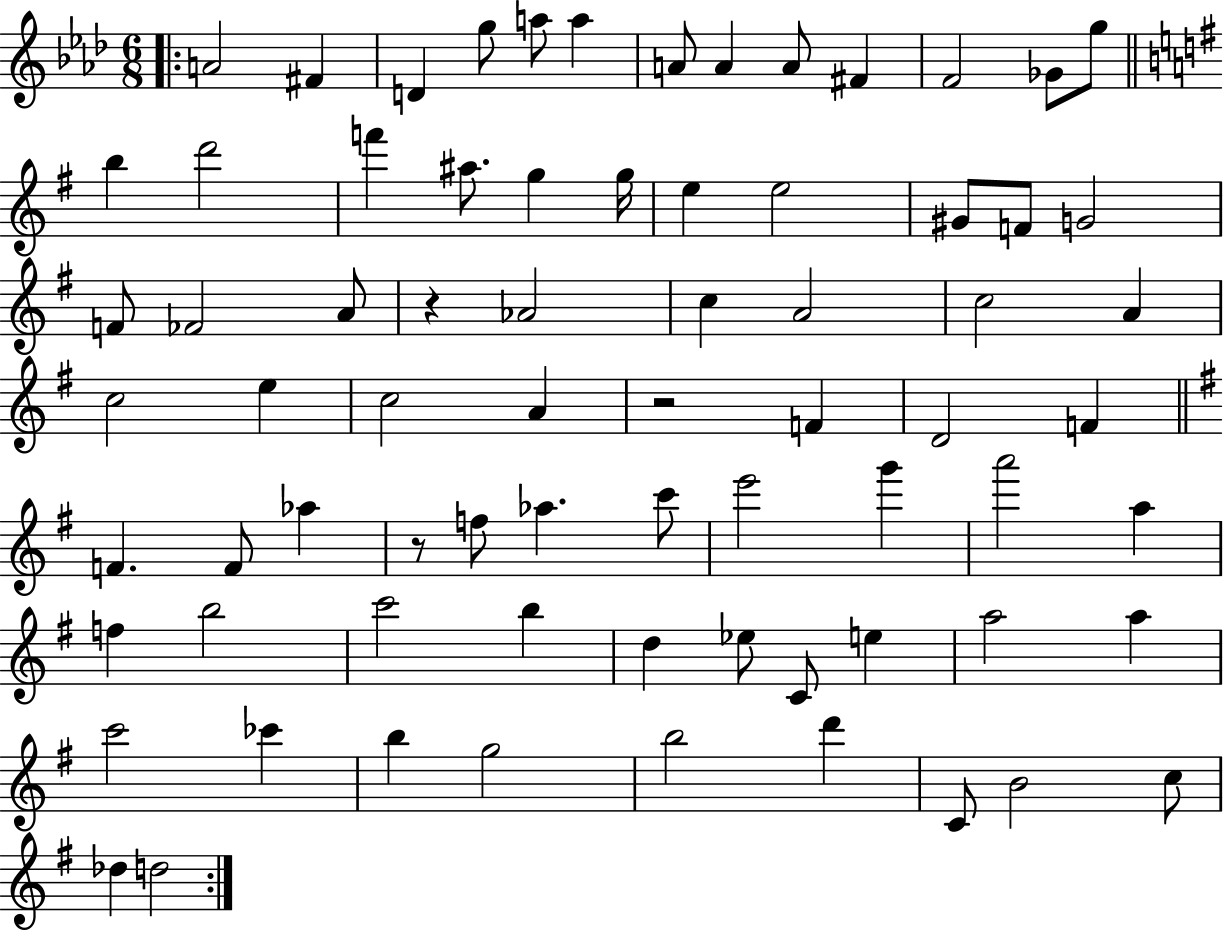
{
  \clef treble
  \numericTimeSignature
  \time 6/8
  \key aes \major
  \repeat volta 2 { \bar ".|:" a'2 fis'4 | d'4 g''8 a''8 a''4 | a'8 a'4 a'8 fis'4 | f'2 ges'8 g''8 | \break \bar "||" \break \key g \major b''4 d'''2 | f'''4 ais''8. g''4 g''16 | e''4 e''2 | gis'8 f'8 g'2 | \break f'8 fes'2 a'8 | r4 aes'2 | c''4 a'2 | c''2 a'4 | \break c''2 e''4 | c''2 a'4 | r2 f'4 | d'2 f'4 | \break \bar "||" \break \key g \major f'4. f'8 aes''4 | r8 f''8 aes''4. c'''8 | e'''2 g'''4 | a'''2 a''4 | \break f''4 b''2 | c'''2 b''4 | d''4 ees''8 c'8 e''4 | a''2 a''4 | \break c'''2 ces'''4 | b''4 g''2 | b''2 d'''4 | c'8 b'2 c''8 | \break des''4 d''2 | }
}